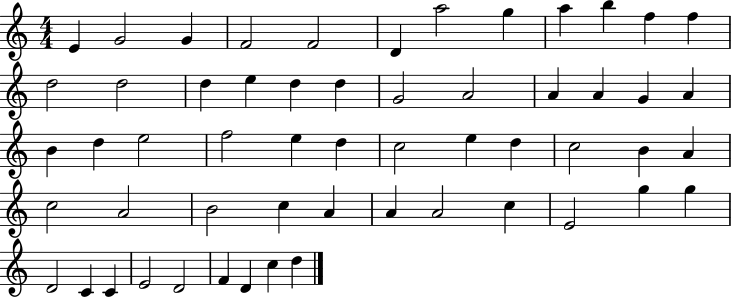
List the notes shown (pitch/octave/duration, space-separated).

E4/q G4/h G4/q F4/h F4/h D4/q A5/h G5/q A5/q B5/q F5/q F5/q D5/h D5/h D5/q E5/q D5/q D5/q G4/h A4/h A4/q A4/q G4/q A4/q B4/q D5/q E5/h F5/h E5/q D5/q C5/h E5/q D5/q C5/h B4/q A4/q C5/h A4/h B4/h C5/q A4/q A4/q A4/h C5/q E4/h G5/q G5/q D4/h C4/q C4/q E4/h D4/h F4/q D4/q C5/q D5/q